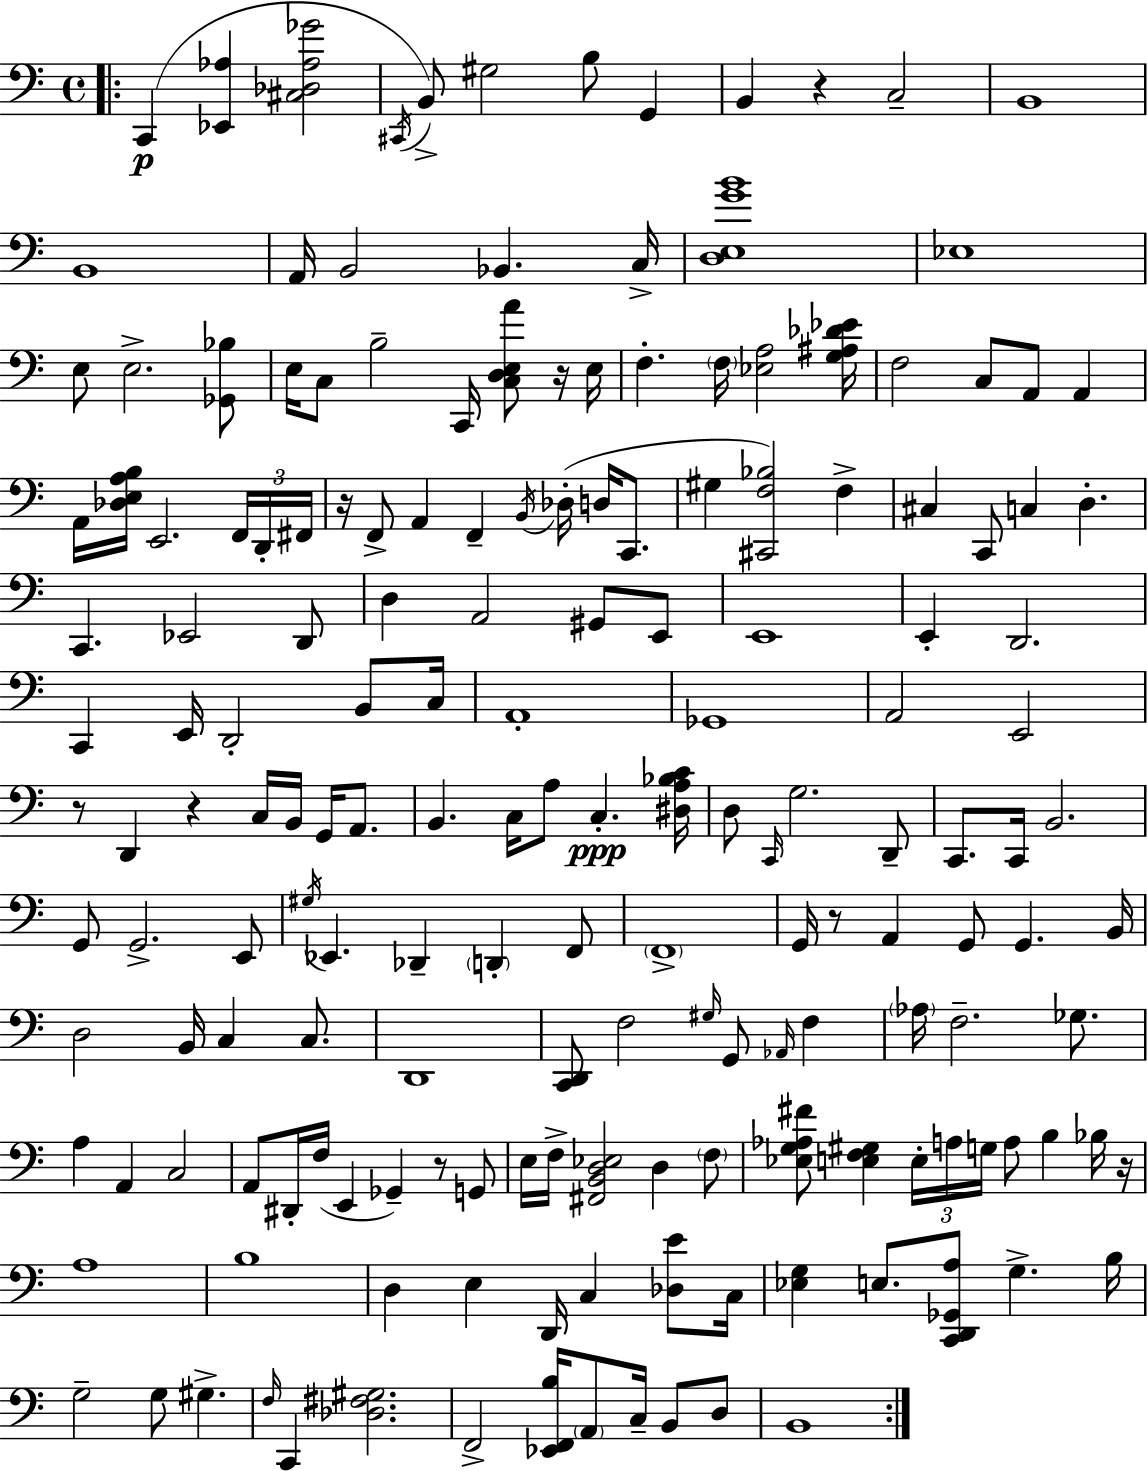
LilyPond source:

{
  \clef bass
  \time 4/4
  \defaultTimeSignature
  \key a \minor
  \repeat volta 2 { \bar ".|:" c,4(\p <ees, aes>4 <cis des aes ges'>2 | \acciaccatura { cis,16 }) b,8-> gis2 b8 g,4 | b,4 r4 c2-- | b,1 | \break b,1 | a,16 b,2 bes,4. c16-> | <d e g' b'>1 | ees1 | \break e8 e2.-> <ges, bes>8 | e16 c8 b2-- c,16 <c d e a'>8 r16 e16 | f4.-. \parenthesize f16 <ees a>2 <g ais des' ees'>16 | f2 c8 a,8 a,4 | \break a,16 <des e a b>16 e,2. \tuplet 3/2 { f,16 d,16-. fis,16 } | r16 f,8-> a,4 f,4-- \acciaccatura { b,16 } des16-.( d16 c,8. | gis4 <cis, f bes>2) f4-> | cis4 c,8 c4 d4.-. | \break c,4. ees,2 d,8 | d4 a,2 gis,8 e,8 | e,1 | e,4-. d,2. | \break c,4 e,16 d,2-. b,8 c16 | a,1-. | ges,1 | a,2 e,2 | \break r8 d,4 r4 c16 b,16 g,16 a,8. | b,4. c16 a8 c4.-.\ppp <dis a bes c'>16 | d8 \grace { c,16 } g2. d,8-- | c,8. c,16 b,2. | \break g,8 g,2.-> e,8 | \acciaccatura { gis16 } ees,4. des,4-- \parenthesize d,4-. f,8 | \parenthesize f,1-> | g,16 r8 a,4 g,8 g,4. b,16 | \break d2 b,16 c4 c8. | d,1 | <c, d,>8 f2 \grace { gis16 } g,8 \grace { aes,16 } f4 | \parenthesize aes16 f2.-- ges8. | \break a4 a,4 c2 | a,8 dis,16-. f16( e,4 ges,4--) r8 g,8 | e16 f16-> <fis, b, d ees>2 d4 \parenthesize f8 | <ees g aes fis'>8 <e f gis>4 \tuplet 3/2 { e16-. a16 g16 } a8 b4 bes16 r16 | \break a1 | b1 | d4 e4 d,16 c4 <des e'>8 c16 | <ees g>4 e8. <c, d, ges, a>8 g4.-> b16 | \break g2-- g8 gis4.-> | \grace { f16 } c,4 <des fis gis>2. | f,2-> <ees, f, b>16 \parenthesize a,8 c16-- b,8 d8 | b,1 | \break }
}